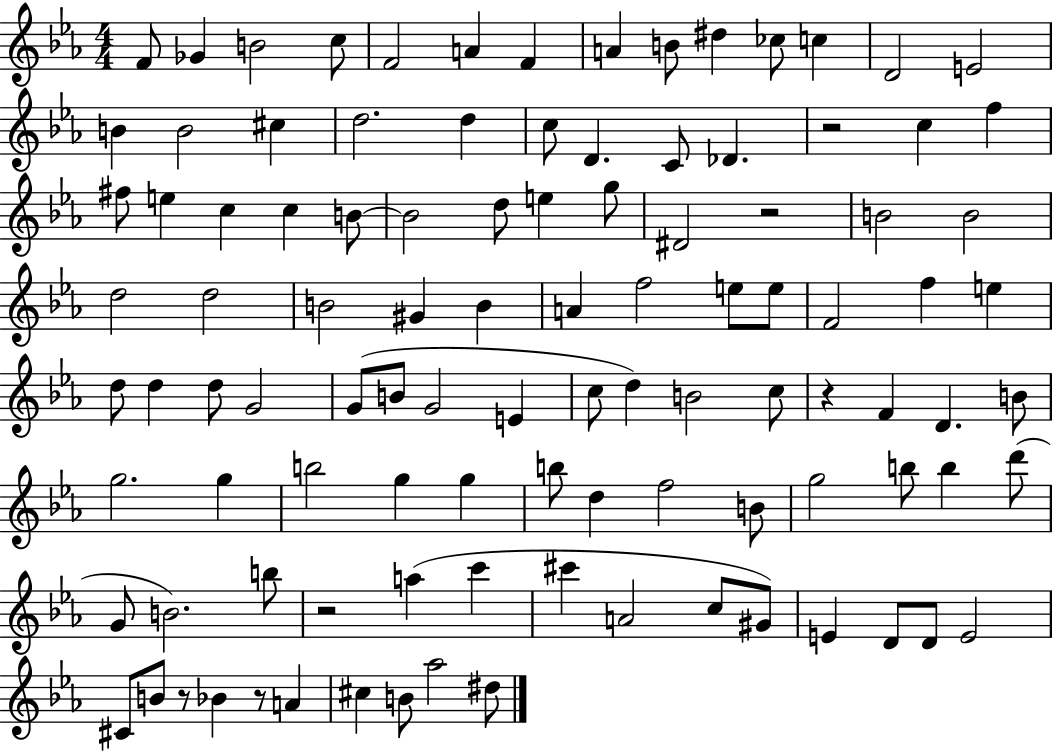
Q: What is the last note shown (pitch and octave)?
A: D#5